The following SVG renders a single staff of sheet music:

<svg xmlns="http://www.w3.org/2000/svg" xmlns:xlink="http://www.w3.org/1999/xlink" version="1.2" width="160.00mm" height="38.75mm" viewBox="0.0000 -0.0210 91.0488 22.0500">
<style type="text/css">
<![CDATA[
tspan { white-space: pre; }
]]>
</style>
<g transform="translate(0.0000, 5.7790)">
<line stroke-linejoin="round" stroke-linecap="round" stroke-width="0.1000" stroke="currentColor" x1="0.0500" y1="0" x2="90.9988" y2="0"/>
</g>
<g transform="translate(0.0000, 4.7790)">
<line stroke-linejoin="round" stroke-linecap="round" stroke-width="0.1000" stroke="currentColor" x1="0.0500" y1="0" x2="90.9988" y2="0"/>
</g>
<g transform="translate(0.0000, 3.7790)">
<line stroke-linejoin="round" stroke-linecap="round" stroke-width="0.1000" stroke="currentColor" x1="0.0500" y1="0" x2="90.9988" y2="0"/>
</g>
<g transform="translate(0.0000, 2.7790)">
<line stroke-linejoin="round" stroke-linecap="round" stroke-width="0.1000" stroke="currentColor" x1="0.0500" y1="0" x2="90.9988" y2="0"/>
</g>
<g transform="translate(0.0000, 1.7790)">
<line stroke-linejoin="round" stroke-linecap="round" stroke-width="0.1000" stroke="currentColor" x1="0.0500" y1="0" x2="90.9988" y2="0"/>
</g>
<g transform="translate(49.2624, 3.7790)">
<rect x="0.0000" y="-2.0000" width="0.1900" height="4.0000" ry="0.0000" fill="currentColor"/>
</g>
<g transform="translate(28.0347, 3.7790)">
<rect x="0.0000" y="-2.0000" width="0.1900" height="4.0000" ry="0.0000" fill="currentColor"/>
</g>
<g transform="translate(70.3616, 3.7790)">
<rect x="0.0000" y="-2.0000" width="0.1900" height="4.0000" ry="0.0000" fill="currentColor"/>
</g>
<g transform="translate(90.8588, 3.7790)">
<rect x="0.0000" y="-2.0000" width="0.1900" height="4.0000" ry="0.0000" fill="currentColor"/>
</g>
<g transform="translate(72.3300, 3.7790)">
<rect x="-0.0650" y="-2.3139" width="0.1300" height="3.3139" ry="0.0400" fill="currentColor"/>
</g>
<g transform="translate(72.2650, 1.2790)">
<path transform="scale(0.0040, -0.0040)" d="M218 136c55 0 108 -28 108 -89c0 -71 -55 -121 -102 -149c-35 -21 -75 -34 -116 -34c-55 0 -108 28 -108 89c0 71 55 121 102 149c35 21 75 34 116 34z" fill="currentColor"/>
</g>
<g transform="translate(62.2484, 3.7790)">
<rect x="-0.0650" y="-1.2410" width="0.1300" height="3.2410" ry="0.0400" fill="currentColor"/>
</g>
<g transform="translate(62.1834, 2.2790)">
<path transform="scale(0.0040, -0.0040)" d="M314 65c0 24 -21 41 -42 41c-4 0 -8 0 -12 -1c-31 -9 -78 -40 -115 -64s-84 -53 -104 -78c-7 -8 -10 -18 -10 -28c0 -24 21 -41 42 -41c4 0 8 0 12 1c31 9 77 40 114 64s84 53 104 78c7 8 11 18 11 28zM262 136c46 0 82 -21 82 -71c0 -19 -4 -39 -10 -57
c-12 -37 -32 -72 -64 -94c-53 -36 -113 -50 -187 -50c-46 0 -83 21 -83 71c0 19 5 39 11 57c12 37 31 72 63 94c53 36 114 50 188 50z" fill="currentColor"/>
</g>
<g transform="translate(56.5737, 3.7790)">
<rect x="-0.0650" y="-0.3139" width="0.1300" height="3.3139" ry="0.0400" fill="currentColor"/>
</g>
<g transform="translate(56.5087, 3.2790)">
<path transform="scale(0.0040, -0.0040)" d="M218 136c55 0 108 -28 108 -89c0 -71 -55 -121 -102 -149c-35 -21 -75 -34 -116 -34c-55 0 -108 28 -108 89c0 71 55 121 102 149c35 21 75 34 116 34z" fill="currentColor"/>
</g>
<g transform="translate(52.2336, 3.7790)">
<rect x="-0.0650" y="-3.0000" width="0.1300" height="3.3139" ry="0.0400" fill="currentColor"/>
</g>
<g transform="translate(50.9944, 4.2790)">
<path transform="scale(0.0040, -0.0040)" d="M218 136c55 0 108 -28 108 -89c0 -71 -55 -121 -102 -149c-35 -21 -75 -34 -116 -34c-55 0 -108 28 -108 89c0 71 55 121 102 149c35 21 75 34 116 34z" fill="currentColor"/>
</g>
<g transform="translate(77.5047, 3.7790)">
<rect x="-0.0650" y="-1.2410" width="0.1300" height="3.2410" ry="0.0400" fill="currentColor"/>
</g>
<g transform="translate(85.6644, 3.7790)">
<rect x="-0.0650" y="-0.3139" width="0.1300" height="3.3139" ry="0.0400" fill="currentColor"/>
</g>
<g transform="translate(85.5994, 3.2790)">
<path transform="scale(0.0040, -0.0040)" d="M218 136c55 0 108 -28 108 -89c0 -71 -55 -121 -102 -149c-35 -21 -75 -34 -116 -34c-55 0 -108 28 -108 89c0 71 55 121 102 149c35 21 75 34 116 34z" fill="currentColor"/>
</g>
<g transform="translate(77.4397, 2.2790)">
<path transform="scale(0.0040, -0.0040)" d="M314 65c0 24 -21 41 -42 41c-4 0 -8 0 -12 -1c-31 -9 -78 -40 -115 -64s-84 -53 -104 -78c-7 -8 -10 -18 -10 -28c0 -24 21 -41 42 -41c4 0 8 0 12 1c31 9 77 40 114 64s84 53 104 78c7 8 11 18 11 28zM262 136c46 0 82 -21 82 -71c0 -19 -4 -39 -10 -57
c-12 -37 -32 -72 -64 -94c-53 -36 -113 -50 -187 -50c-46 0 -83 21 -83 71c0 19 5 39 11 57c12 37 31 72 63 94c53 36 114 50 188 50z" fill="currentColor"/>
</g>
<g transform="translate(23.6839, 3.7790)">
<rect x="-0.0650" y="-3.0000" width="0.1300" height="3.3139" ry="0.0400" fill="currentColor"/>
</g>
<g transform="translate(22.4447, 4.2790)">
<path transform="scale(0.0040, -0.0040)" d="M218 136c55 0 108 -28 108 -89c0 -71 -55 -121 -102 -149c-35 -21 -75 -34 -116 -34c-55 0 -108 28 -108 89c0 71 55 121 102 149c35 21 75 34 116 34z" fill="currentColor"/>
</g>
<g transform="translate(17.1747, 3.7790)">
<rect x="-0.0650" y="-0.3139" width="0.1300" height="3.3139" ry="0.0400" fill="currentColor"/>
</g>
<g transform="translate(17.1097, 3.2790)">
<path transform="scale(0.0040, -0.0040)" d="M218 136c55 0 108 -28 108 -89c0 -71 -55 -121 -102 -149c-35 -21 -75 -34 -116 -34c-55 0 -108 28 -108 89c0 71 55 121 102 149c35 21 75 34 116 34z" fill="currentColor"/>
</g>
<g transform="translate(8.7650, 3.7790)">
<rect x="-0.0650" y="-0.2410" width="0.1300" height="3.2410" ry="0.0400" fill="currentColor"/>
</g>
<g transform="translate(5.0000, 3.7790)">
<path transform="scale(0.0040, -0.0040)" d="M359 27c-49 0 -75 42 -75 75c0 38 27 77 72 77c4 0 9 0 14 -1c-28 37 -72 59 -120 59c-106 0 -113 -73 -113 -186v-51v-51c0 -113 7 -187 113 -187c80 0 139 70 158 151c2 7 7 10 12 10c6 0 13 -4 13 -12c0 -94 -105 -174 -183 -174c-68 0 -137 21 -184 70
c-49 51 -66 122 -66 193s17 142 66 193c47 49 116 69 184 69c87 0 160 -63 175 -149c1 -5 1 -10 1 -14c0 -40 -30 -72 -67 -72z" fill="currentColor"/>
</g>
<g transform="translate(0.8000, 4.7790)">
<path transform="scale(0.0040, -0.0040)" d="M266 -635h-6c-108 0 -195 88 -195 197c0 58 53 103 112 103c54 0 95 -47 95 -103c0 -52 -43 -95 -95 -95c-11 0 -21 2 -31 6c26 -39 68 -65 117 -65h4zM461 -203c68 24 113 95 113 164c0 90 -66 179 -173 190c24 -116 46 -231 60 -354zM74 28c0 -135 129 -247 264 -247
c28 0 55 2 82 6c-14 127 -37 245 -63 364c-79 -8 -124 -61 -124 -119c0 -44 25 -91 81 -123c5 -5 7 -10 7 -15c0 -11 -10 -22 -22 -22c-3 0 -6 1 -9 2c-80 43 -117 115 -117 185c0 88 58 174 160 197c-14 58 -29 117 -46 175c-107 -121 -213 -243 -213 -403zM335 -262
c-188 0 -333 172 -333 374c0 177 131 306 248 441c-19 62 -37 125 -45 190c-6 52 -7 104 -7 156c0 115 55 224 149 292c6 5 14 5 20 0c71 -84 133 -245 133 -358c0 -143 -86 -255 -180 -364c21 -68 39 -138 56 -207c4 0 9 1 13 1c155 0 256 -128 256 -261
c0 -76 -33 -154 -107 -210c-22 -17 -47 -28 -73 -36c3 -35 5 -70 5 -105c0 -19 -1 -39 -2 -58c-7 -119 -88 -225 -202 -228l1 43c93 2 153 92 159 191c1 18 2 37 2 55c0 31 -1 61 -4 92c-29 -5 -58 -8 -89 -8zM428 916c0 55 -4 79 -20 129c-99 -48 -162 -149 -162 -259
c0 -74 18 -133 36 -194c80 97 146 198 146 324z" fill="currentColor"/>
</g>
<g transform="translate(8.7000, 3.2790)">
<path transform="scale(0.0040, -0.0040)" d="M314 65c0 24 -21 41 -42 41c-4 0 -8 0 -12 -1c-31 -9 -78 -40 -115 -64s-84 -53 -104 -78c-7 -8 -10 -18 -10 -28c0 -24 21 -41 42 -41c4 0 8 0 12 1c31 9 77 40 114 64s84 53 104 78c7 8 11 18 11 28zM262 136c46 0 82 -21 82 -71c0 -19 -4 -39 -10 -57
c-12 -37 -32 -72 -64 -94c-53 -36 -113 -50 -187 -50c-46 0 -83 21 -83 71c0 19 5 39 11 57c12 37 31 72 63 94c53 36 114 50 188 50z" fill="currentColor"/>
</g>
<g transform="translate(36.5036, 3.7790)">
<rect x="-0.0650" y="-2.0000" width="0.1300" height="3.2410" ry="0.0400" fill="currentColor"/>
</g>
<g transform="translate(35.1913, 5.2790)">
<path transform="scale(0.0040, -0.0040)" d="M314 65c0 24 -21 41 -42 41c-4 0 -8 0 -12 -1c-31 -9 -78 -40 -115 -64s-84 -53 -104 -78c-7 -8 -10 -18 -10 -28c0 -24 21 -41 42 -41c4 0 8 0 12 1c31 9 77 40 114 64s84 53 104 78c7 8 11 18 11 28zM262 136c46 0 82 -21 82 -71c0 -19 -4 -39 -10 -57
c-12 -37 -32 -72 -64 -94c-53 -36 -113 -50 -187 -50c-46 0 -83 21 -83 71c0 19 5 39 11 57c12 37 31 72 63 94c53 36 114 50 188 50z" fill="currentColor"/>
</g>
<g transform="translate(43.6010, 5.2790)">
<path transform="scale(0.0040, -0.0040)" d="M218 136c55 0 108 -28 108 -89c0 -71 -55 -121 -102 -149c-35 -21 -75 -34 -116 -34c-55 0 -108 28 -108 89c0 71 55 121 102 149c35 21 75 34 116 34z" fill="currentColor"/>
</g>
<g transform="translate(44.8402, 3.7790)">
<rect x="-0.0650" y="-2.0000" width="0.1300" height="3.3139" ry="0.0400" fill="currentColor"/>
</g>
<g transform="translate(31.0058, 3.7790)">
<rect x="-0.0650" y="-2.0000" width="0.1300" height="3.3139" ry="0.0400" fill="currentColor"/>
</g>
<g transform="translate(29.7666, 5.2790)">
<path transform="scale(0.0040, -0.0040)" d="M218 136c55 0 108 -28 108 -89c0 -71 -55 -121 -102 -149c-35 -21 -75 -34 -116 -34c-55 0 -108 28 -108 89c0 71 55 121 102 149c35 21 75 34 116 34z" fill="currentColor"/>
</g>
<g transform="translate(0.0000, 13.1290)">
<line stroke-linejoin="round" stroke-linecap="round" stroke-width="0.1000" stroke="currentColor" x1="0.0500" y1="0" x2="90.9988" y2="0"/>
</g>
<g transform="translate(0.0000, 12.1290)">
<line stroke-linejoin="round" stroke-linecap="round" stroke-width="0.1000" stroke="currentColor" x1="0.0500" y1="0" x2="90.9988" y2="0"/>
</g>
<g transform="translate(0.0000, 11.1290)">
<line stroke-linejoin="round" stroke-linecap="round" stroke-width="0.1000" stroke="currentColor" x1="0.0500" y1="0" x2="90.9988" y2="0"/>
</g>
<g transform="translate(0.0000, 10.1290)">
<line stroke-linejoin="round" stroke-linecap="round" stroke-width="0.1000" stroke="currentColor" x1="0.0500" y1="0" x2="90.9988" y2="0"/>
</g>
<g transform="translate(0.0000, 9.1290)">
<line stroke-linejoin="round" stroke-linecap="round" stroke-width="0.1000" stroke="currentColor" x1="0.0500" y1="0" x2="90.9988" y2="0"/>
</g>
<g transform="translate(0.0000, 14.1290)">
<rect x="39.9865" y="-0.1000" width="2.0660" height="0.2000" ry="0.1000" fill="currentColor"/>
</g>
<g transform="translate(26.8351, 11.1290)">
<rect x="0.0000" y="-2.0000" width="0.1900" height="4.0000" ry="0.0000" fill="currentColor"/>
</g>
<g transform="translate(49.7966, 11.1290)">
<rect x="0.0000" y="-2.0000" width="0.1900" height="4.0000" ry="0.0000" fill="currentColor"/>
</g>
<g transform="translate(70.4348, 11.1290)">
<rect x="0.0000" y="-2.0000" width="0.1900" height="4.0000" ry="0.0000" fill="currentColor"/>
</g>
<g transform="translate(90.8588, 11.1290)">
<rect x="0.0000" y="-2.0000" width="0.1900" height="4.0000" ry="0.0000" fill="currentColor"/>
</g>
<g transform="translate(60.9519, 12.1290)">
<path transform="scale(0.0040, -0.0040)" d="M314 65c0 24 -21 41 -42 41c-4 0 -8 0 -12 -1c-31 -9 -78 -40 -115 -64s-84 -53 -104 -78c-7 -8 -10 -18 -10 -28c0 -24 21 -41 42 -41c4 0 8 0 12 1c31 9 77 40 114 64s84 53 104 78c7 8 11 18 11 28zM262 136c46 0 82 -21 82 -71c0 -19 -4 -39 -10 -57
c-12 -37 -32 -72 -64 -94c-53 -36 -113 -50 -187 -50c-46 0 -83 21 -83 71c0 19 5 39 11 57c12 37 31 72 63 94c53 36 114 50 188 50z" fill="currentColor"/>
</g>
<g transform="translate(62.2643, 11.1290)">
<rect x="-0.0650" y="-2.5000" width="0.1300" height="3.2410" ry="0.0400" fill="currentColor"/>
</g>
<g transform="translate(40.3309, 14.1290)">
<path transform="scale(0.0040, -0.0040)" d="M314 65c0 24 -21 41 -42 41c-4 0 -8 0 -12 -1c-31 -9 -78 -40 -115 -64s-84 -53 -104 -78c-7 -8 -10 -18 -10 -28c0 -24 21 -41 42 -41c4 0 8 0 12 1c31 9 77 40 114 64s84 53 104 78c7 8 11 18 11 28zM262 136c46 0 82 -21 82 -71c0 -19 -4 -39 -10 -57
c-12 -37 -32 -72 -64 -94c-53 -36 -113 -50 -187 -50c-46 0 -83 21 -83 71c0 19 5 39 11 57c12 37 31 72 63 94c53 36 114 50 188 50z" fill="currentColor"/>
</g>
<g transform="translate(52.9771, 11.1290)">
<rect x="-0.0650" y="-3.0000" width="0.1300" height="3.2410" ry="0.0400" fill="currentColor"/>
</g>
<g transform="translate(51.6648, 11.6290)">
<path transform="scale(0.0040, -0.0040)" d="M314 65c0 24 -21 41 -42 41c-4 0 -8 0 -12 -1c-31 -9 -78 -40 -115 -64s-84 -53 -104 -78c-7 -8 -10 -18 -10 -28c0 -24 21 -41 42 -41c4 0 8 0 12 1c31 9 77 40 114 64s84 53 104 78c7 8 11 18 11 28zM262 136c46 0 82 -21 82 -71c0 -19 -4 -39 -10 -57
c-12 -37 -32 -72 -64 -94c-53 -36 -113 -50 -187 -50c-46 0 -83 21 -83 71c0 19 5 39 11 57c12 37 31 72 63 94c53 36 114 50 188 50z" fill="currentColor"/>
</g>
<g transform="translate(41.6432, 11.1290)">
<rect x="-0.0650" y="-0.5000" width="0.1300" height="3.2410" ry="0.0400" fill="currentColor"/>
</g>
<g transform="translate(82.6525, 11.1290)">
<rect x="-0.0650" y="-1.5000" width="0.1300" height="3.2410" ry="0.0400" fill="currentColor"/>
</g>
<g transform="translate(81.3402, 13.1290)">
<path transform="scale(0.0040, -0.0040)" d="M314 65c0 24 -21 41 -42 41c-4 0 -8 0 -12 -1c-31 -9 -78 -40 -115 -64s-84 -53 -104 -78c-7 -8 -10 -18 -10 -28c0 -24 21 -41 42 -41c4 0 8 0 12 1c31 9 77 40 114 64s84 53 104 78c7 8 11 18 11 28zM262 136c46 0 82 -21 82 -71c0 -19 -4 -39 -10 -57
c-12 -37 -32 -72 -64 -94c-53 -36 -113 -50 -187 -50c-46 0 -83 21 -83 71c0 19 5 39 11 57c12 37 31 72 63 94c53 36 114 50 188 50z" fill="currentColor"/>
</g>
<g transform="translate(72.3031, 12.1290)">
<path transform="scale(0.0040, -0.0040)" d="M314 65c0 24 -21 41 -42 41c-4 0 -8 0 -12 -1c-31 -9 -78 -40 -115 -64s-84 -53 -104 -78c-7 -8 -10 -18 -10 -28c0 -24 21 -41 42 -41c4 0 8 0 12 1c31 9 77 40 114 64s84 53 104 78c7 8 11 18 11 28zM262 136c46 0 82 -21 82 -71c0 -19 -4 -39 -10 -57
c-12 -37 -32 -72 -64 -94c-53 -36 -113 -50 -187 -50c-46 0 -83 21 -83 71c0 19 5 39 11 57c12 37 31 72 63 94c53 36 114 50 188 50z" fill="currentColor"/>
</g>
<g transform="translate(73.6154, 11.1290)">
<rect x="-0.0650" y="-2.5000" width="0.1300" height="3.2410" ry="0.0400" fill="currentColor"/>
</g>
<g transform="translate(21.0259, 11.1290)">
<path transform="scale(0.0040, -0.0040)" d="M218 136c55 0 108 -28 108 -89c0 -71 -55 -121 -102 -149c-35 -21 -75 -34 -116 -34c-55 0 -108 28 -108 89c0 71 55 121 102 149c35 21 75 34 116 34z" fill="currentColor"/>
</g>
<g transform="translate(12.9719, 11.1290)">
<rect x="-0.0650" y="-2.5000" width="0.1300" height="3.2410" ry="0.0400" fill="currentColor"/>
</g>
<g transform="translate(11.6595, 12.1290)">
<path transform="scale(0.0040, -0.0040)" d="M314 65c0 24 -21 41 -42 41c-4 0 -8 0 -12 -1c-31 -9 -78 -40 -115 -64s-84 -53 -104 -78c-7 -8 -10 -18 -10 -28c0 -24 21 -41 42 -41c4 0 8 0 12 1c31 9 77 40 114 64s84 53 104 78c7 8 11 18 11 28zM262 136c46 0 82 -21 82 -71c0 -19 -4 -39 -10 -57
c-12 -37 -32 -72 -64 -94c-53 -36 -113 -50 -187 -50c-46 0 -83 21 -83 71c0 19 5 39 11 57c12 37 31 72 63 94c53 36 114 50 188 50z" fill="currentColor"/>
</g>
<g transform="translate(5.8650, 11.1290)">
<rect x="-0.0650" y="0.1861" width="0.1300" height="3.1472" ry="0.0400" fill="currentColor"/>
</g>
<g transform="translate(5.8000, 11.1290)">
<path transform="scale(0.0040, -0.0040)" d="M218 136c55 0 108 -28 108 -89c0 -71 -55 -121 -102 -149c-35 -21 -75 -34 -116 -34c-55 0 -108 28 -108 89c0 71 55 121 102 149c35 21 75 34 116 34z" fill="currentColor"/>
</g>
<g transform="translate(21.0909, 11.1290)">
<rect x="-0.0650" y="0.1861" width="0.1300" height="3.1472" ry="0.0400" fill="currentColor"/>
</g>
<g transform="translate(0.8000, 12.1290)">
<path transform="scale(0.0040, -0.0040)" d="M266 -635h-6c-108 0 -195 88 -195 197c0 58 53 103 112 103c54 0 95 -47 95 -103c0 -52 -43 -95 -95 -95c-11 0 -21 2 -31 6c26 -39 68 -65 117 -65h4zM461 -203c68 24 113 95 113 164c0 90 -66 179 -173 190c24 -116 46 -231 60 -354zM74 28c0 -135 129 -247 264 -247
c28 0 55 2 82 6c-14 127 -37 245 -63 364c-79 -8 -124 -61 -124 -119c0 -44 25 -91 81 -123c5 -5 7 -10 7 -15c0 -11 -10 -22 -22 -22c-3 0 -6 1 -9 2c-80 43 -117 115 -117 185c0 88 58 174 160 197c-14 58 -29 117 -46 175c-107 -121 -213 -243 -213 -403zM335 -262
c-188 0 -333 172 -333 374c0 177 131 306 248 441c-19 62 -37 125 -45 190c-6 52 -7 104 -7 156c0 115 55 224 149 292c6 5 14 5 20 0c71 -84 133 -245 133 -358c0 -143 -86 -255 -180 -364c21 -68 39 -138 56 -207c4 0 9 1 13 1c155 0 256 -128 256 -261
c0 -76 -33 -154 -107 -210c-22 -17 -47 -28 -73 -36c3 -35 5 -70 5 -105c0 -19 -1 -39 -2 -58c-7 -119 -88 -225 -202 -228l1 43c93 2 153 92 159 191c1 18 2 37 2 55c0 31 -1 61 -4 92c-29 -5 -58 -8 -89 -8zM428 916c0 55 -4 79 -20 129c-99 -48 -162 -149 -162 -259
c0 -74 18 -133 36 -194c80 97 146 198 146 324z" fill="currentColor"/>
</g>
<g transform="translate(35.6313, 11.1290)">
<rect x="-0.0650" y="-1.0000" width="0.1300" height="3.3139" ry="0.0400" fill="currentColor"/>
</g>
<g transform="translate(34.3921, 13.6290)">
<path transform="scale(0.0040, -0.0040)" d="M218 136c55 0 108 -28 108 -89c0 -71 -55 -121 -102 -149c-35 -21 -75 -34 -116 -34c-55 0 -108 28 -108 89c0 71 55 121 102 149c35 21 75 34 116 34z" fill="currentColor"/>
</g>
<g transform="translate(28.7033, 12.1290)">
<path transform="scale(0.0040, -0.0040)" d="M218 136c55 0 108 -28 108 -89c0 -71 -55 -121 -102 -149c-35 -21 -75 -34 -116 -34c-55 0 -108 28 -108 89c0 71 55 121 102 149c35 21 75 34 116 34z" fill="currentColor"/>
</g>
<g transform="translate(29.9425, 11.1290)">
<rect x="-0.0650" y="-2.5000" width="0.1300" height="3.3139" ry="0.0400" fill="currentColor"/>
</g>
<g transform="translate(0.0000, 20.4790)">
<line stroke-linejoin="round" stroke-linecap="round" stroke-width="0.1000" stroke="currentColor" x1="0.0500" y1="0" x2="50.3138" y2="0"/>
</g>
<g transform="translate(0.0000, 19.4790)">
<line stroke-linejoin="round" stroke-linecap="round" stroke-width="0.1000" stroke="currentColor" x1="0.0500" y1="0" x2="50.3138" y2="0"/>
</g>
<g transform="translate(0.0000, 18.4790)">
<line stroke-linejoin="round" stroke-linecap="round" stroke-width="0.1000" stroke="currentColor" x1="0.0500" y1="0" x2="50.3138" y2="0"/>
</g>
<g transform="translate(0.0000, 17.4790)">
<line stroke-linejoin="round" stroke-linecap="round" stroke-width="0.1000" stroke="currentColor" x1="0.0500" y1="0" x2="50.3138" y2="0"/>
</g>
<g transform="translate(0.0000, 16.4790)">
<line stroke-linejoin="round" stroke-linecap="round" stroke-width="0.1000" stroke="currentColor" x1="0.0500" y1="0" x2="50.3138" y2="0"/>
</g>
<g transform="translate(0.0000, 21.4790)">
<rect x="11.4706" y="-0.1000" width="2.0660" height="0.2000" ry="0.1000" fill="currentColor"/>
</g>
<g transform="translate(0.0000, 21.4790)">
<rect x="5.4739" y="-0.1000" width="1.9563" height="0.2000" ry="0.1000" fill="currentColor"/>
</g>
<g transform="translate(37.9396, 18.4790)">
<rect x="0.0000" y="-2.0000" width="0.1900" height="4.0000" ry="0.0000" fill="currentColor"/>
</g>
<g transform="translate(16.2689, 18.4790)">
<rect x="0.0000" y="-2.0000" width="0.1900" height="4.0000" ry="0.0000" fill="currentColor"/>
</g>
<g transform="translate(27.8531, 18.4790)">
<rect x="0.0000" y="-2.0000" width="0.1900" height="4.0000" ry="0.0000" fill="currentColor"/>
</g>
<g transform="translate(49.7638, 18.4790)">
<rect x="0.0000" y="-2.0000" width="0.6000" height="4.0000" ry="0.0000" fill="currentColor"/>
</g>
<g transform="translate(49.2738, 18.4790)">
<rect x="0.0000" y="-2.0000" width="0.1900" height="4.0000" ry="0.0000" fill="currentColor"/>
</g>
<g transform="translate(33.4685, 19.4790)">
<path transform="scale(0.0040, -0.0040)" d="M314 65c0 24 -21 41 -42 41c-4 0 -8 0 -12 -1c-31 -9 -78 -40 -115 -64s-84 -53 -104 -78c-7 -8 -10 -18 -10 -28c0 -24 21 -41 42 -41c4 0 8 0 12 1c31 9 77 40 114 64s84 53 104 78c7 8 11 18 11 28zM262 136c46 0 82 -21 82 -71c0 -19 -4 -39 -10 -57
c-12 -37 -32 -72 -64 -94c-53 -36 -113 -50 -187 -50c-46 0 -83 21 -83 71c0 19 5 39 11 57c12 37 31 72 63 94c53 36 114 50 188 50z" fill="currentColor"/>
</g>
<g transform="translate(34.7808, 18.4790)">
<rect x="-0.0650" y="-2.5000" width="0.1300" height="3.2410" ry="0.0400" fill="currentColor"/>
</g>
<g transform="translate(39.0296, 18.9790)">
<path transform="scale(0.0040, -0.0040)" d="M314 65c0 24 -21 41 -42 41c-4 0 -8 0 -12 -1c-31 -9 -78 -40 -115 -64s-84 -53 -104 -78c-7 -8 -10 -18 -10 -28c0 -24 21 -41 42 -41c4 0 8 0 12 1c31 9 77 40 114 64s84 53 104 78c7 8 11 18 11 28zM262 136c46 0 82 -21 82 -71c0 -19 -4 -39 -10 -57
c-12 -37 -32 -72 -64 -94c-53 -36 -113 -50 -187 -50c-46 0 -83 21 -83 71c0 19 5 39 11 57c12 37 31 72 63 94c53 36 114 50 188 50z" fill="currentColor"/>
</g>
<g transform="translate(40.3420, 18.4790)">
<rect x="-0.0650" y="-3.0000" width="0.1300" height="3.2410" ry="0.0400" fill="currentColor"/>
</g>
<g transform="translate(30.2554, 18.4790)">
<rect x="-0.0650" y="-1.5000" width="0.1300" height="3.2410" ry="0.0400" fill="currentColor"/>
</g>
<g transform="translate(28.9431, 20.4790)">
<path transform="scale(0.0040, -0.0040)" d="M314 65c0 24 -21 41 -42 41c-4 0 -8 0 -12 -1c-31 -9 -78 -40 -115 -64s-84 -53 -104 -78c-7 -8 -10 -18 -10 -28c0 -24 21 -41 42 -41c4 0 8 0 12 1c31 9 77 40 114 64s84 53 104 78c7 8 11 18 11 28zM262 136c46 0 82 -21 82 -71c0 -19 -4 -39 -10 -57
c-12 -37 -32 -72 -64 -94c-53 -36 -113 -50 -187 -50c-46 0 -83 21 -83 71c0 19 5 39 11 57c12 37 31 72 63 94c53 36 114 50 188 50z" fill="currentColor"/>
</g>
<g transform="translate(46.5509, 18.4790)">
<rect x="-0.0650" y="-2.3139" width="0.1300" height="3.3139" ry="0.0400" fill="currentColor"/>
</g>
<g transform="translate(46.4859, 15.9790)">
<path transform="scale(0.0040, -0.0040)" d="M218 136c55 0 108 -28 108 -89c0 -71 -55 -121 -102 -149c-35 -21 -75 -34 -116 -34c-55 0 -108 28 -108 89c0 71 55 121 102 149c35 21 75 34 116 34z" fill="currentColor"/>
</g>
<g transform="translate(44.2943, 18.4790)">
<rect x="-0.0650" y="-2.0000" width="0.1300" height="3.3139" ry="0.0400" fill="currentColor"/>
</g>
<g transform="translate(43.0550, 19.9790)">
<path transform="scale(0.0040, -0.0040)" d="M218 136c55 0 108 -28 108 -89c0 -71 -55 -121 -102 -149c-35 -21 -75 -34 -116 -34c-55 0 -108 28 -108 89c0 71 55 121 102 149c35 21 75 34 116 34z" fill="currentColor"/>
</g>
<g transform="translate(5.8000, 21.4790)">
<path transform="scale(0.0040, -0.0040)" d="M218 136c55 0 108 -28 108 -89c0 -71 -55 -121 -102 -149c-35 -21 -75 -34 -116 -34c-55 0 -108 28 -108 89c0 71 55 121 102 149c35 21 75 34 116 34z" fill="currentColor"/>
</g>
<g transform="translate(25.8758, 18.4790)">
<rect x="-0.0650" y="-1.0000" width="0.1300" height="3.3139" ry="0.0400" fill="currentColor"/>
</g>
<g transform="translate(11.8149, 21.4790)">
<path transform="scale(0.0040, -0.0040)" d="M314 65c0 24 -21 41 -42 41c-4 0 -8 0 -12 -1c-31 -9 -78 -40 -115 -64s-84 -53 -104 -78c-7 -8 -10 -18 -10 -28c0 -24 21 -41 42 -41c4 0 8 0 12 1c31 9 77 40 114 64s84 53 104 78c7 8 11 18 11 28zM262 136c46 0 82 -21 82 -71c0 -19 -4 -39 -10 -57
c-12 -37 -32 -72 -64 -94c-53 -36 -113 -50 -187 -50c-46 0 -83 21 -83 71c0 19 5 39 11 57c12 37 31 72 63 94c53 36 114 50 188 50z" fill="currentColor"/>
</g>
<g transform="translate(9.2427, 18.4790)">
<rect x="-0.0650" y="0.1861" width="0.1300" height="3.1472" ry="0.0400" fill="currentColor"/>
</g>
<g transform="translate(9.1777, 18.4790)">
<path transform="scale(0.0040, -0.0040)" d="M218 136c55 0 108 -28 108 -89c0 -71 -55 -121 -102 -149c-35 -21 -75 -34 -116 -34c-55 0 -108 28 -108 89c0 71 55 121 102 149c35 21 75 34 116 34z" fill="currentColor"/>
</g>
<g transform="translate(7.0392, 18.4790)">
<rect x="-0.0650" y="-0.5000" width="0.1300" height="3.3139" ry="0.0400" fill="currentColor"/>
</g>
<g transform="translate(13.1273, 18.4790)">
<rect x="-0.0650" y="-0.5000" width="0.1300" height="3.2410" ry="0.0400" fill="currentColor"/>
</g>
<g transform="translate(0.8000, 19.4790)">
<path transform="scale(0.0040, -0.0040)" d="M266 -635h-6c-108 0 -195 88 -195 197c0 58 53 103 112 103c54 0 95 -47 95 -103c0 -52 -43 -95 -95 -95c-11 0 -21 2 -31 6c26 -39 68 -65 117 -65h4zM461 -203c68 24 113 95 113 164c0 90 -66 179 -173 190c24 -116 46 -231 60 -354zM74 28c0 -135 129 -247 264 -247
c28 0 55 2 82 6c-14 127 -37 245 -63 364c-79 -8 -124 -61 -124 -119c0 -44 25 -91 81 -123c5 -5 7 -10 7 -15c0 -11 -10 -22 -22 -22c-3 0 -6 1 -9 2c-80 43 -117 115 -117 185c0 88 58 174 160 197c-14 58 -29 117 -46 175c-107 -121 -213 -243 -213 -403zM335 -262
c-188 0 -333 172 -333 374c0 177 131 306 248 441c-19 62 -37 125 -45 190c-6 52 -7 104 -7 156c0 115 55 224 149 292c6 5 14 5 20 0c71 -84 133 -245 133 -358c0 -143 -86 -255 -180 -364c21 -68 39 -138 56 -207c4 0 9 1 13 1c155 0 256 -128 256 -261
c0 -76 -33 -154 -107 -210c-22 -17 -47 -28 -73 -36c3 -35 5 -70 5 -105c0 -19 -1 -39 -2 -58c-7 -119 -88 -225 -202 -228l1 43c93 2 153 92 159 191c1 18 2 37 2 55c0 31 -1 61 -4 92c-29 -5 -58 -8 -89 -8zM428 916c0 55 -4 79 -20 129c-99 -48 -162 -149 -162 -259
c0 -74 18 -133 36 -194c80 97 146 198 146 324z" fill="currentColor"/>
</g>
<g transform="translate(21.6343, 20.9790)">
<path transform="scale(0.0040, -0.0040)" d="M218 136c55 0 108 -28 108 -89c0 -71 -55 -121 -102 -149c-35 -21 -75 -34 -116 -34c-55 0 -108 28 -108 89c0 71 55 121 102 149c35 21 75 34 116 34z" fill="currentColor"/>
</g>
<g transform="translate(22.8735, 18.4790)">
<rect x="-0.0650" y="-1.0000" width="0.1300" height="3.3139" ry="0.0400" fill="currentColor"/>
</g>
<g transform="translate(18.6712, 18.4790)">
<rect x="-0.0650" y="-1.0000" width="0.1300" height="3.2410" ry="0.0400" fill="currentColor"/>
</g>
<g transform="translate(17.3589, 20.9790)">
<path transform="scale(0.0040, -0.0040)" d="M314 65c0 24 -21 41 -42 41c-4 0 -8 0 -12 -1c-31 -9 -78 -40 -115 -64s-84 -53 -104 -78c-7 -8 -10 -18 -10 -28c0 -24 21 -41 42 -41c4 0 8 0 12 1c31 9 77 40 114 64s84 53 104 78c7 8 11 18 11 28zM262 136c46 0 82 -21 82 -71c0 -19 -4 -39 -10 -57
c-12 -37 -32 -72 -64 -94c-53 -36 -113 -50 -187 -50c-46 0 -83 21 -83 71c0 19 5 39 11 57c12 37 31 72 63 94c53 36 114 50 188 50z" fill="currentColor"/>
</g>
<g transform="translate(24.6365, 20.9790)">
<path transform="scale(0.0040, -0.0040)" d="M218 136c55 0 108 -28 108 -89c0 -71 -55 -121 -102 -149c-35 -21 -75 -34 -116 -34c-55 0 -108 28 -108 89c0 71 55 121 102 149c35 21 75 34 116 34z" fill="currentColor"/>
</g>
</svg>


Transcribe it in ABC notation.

X:1
T:
M:C
L:1/8
K:C
c4 c2 A2 | F2 F4 F2 | A2 c2 e4 | g2 e4 c2 |
B2 G4 B2 | G2 D2 C4 | A4 G4 | G4 E4 |
C2 B2 C4 | D4 D2 D2 | E4 G4 | A4 F2 g2 |]